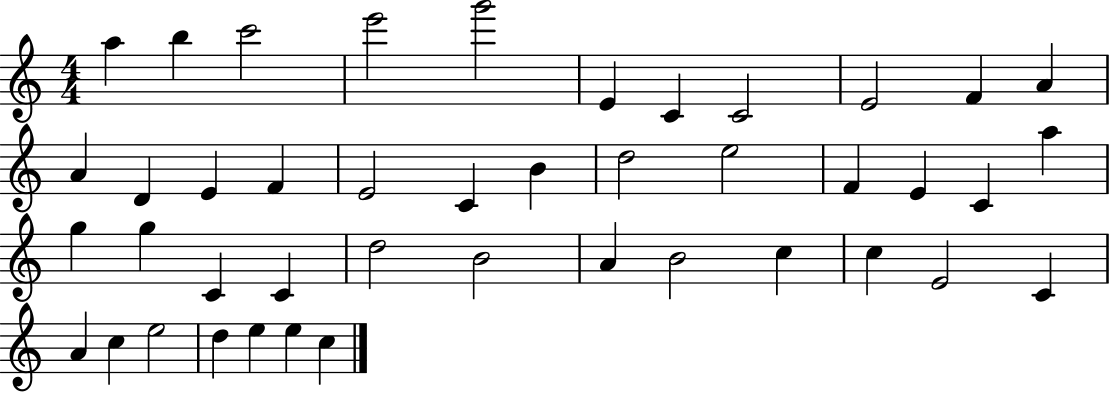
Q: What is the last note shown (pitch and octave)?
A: C5